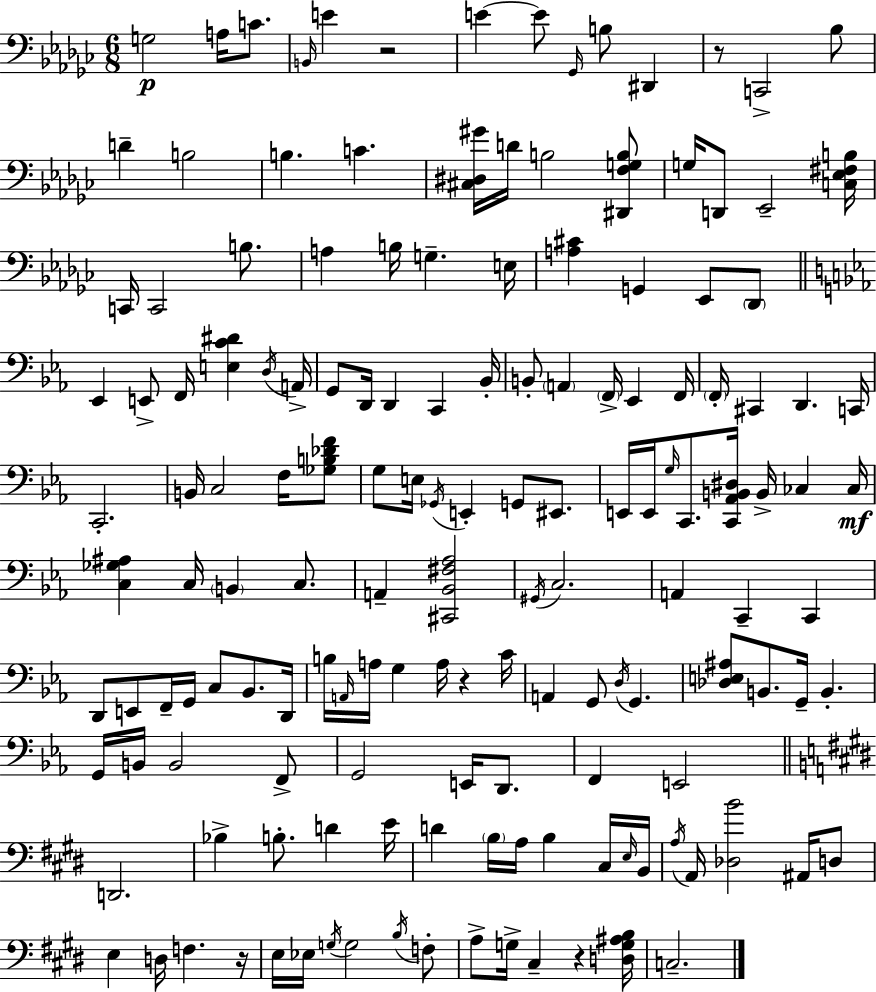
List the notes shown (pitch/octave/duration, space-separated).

G3/h A3/s C4/e. {B2/s} E4/q R/h E4/q E4/e {Gb2/s} B3/e D#2/q R/e C2/h Bb3/e D4/q B3/h B3/q. C4/q. [C#3,D#3,G#4]/s D4/s B3/h [D#2,F3,G3,B3]/e G3/s D2/e Eb2/h [C3,Eb3,F#3,B3]/s C2/s C2/h B3/e. A3/q B3/s G3/q. E3/s [A3,C#4]/q G2/q Eb2/e Db2/e Eb2/q E2/e F2/s [E3,C4,D#4]/q {D3/s} A2/s G2/e D2/s D2/q C2/q Bb2/s B2/e A2/q F2/s Eb2/q F2/s F2/s C#2/q D2/q. C2/s C2/h. B2/s C3/h F3/s [Gb3,B3,Db4,F4]/e G3/e E3/s {Gb2/s} E2/q G2/e E#2/e. E2/s E2/s {G3/s} C2/e. [C2,Ab2,B2,D#3]/s B2/s Cb3/q Cb3/s [C3,Gb3,A#3]/q C3/s B2/q C3/e. A2/q [C#2,Bb2,F#3,Ab3]/h {G#2/s} C3/h. A2/q C2/q C2/q D2/e E2/e F2/s G2/s C3/e Bb2/e. D2/s B3/s {A2/s} A3/s G3/q A3/s R/q C4/s A2/q G2/e {D3/s} G2/q. [Db3,E3,A#3]/e B2/e. G2/s B2/q. G2/s B2/s B2/h F2/e G2/h E2/s D2/e. F2/q E2/h D2/h. Bb3/q B3/e. D4/q E4/s D4/q B3/s A3/s B3/q C#3/s {E3/s} B2/s {A3/s} A2/s [Db3,B4]/h A#2/s D3/e E3/q D3/s F3/q. R/s E3/s Eb3/s {G3/s} G3/h {B3/s} F3/e A3/e G3/s C#3/q R/q [D3,G3,A#3,B3]/s C3/h.